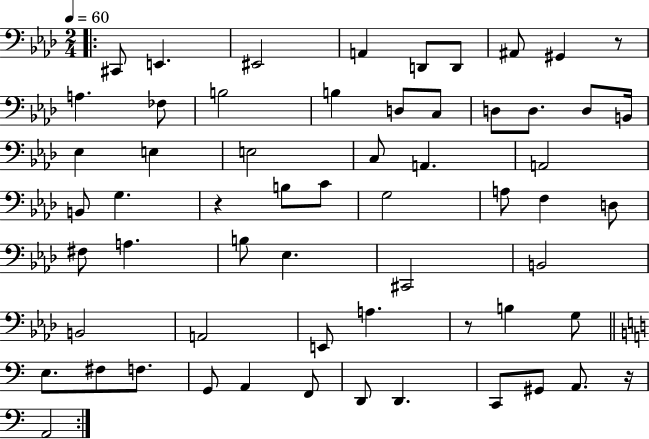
{
  \clef bass
  \numericTimeSignature
  \time 2/4
  \key aes \major
  \tempo 4 = 60
  \repeat volta 2 { \bar ".|:" cis,8 e,4. | eis,2 | a,4 d,8 d,8 | ais,8 gis,4 r8 | \break a4. fes8 | b2 | b4 d8 c8 | d8 d8. d8 b,16 | \break ees4 e4 | e2 | c8 a,4. | a,2 | \break b,8 g4. | r4 b8 c'8 | g2 | a8 f4 d8 | \break fis8 a4. | b8 ees4. | cis,2 | b,2 | \break b,2 | a,2 | e,8 a4. | r8 b4 g8 | \break \bar "||" \break \key a \minor e8. fis8 f8. | g,8 a,4 f,8 | d,8 d,4. | c,8 gis,8 a,8. r16 | \break a,2 | }
}